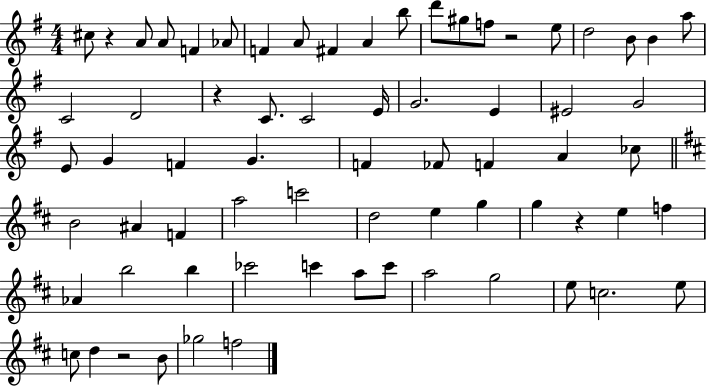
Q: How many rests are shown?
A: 5